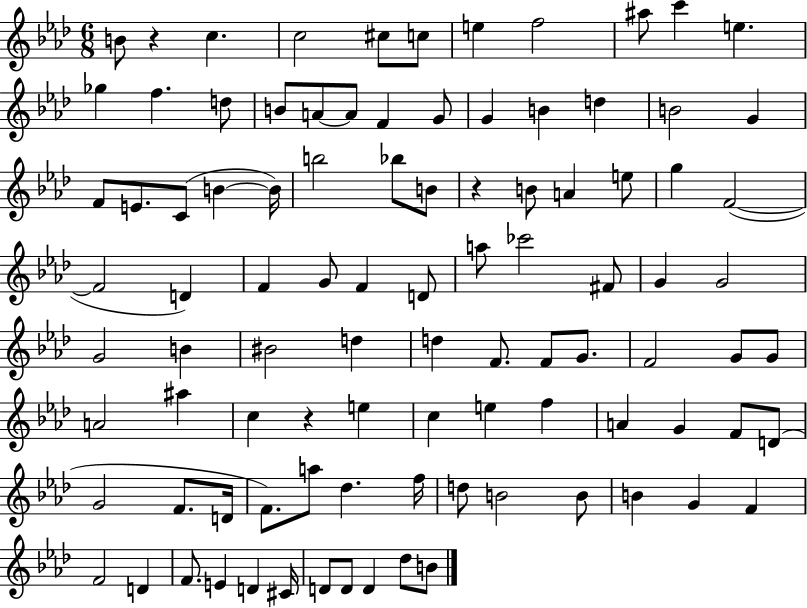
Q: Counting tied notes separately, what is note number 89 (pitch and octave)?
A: D4